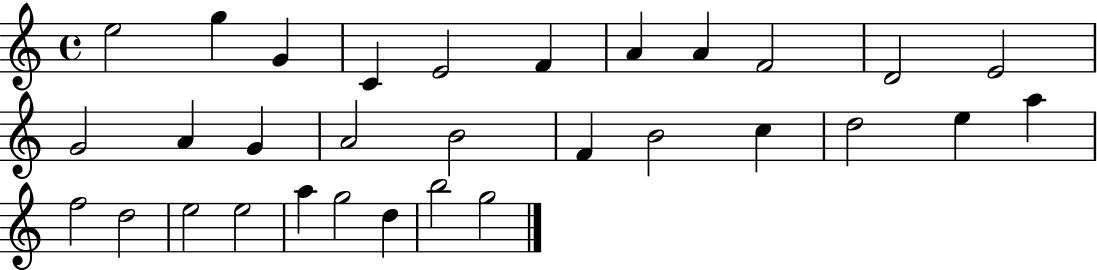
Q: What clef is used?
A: treble